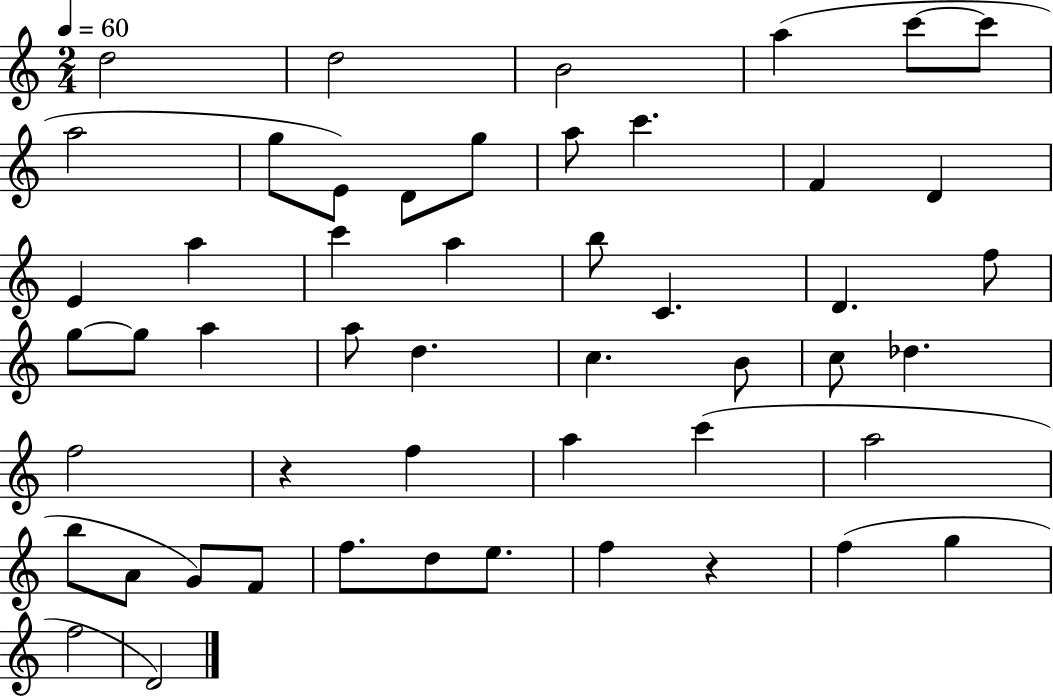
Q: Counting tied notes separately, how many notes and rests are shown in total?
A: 51